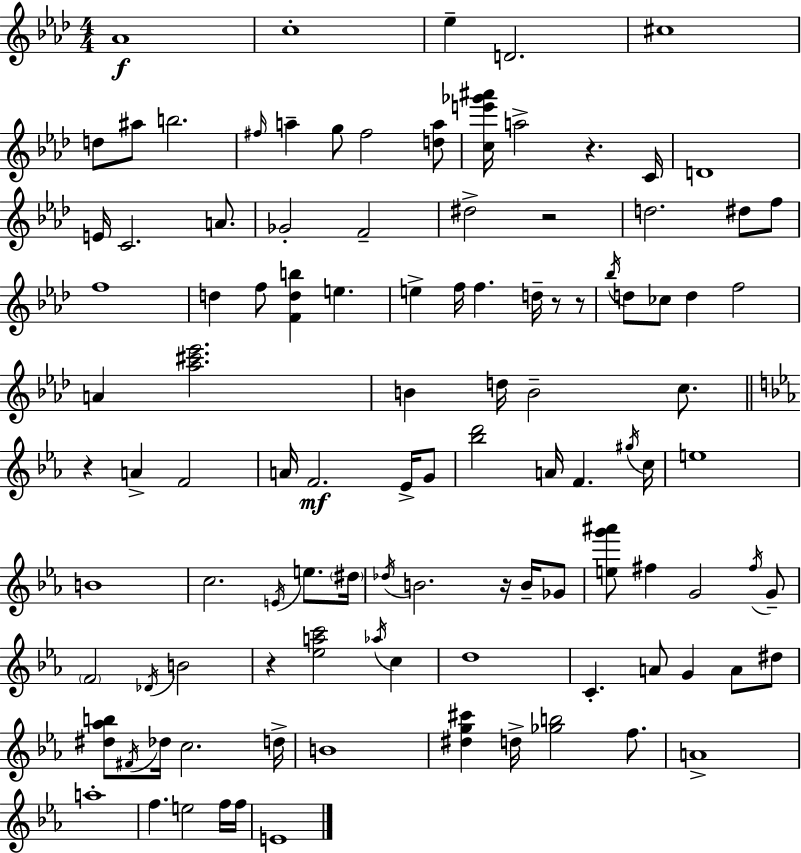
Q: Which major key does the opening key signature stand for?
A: Ab major